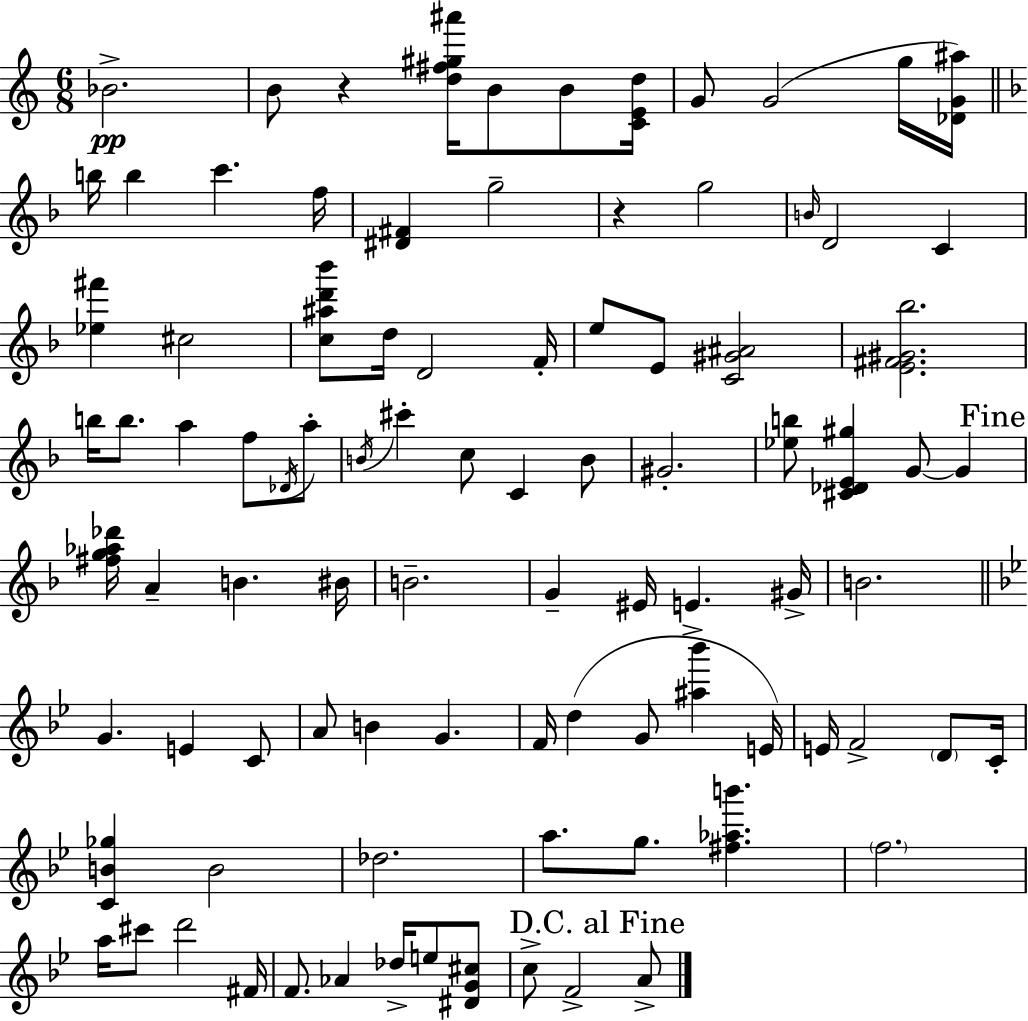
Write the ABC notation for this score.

X:1
T:
M:6/8
L:1/8
K:C
!pp!!accent!_B6 | B z2 [d^f^g^a']/2 B B [CEd]/2 | G (G4 g/2 [_DG^a]/2) ||
K:F
=b/2 =b2 c'3 f/2 | [^D^F]2 !tenuto!g4 | z2 g4 | {=B/2} D4 C2 |
[_e^f']2 ^c4 | [c^ad'b'] d/2 D4 .F/2 | e E [C^G^A]4 | [E^F^Gb]6 |
=b/2 =b3/2 a2 f {/_D/2} .a | {/=B/2} .^c'2 =c =C2 =B | .^G6 | [_e=b] [^C_D=E^g]2 =G- =G2 "^Fine"|
[^fg_a_d']/2 !tenuto!=A2 =B3 ^B/2 | !tenuto!=B6 | !tenuto!G2 ^E/2 !accent!=E3 !accent!^G/2 | =B6 ||
K:Bb
G3 =E2 C | A =B2 G3 | F/2 (d2 G [^ab']2 =E/2) | =E/2 !accent!F4 D .C/2 |
[C=B_g]2 =B4 | _d6 | a3/2 g3/2 [^f_a=b']3 | f6 |
a/2 ^c' d'4 ^F/2 | F3/2 _A2 !accent!_d/2 =e [^DG^c] | !accent!c !accent!F4 !accent!A "^D.C. al Fine"|]